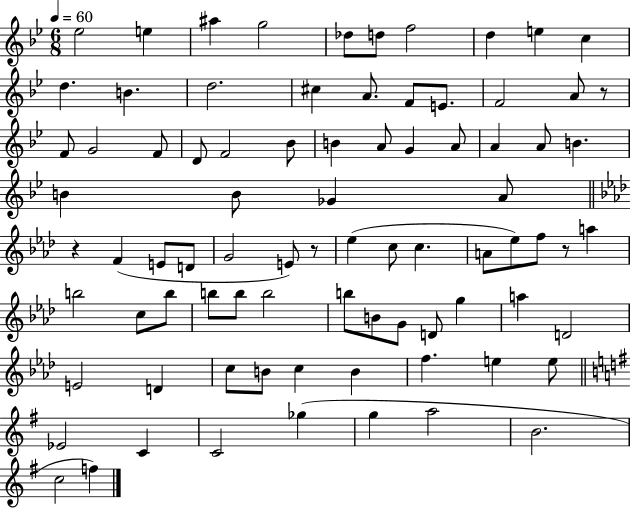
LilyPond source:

{
  \clef treble
  \numericTimeSignature
  \time 6/8
  \key bes \major
  \tempo 4 = 60
  ees''2 e''4 | ais''4 g''2 | des''8 d''8 f''2 | d''4 e''4 c''4 | \break d''4. b'4. | d''2. | cis''4 a'8. f'8 e'8. | f'2 a'8 r8 | \break f'8 g'2 f'8 | d'8 f'2 bes'8 | b'4 a'8 g'4 a'8 | a'4 a'8 b'4. | \break b'4 b'8 ges'4 a'8 | \bar "||" \break \key aes \major r4 f'4( e'8 d'8 | g'2 e'8) r8 | ees''4( c''8 c''4. | a'8 ees''8) f''8 r8 a''4 | \break b''2 c''8 b''8 | b''8 b''8 b''2 | b''8 b'8 g'8 d'8 g''4 | a''4 d'2 | \break e'2 d'4 | c''8 b'8 c''4 b'4 | f''4. e''4 e''8 | \bar "||" \break \key e \minor ees'2 c'4 | c'2 ges''4( | g''4 a''2 | b'2. | \break c''2 f''4) | \bar "|."
}